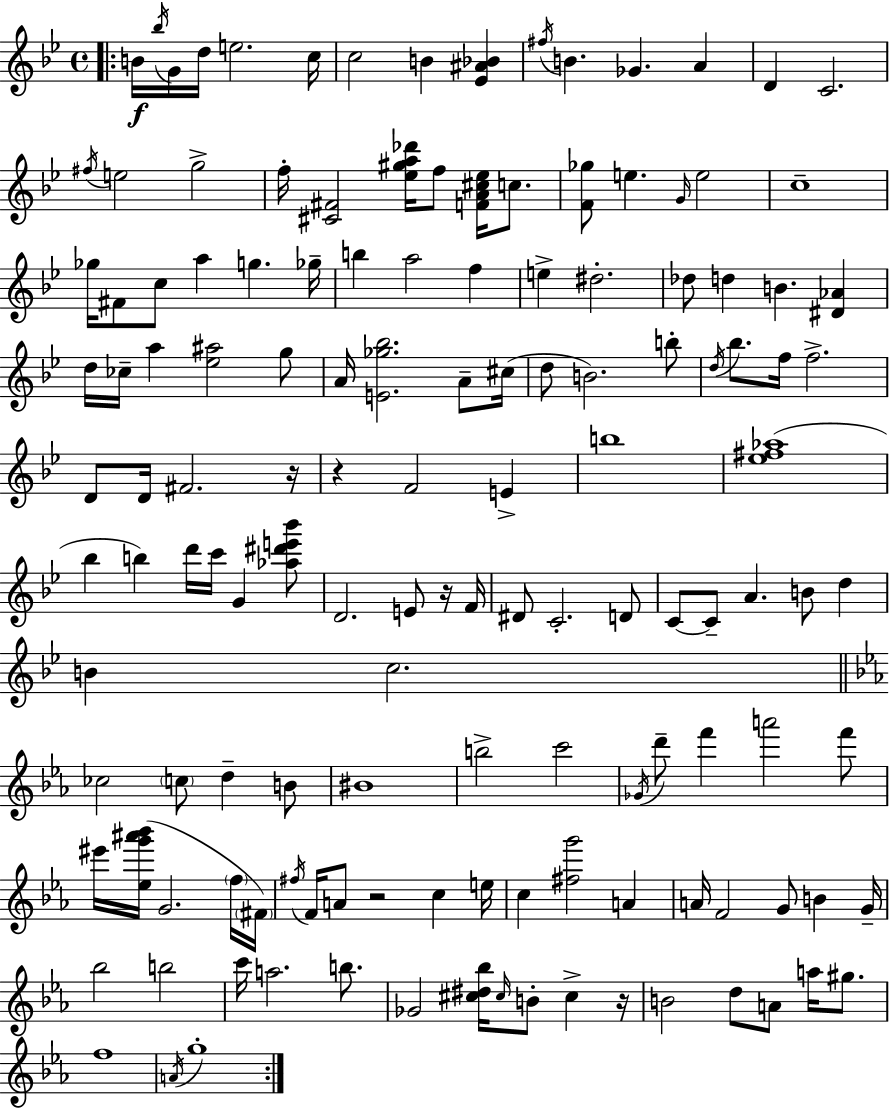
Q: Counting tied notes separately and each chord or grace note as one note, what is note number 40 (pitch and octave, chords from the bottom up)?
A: D#5